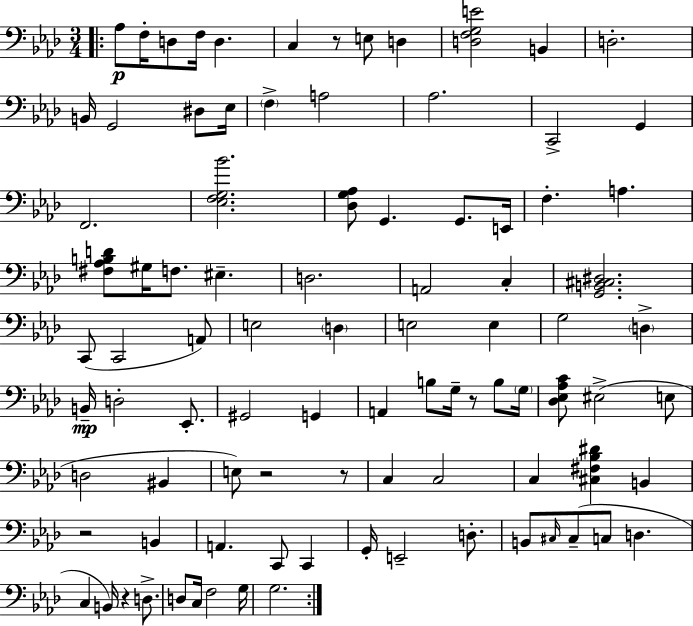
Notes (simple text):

Ab3/e F3/s D3/e F3/s D3/q. C3/q R/e E3/e D3/q [D3,F3,G3,E4]/h B2/q D3/h. B2/s G2/h D#3/e Eb3/s F3/q A3/h Ab3/h. C2/h G2/q F2/h. [Eb3,F3,G3,Bb4]/h. [Db3,G3,Ab3]/e G2/q. G2/e. E2/s F3/q. A3/q. [F#3,Ab3,B3,D4]/e G#3/s F3/e. E#3/q. D3/h. A2/h C3/q [G2,B2,C#3,D#3]/h. C2/e C2/h A2/e E3/h D3/q E3/h E3/q G3/h D3/q B2/s D3/h Eb2/e. G#2/h G2/q A2/q B3/e G3/s R/e B3/e G3/s [Db3,Eb3,Ab3,C4]/e E#3/h E3/e D3/h B#2/q E3/e R/h R/e C3/q C3/h C3/q [C#3,F#3,Bb3,D#4]/q B2/q R/h B2/q A2/q. C2/e C2/q G2/s E2/h D3/e. B2/e {C#3/s} C#3/e C3/e D3/q. C3/q B2/s R/q D3/e. D3/e C3/s F3/h G3/s G3/h.